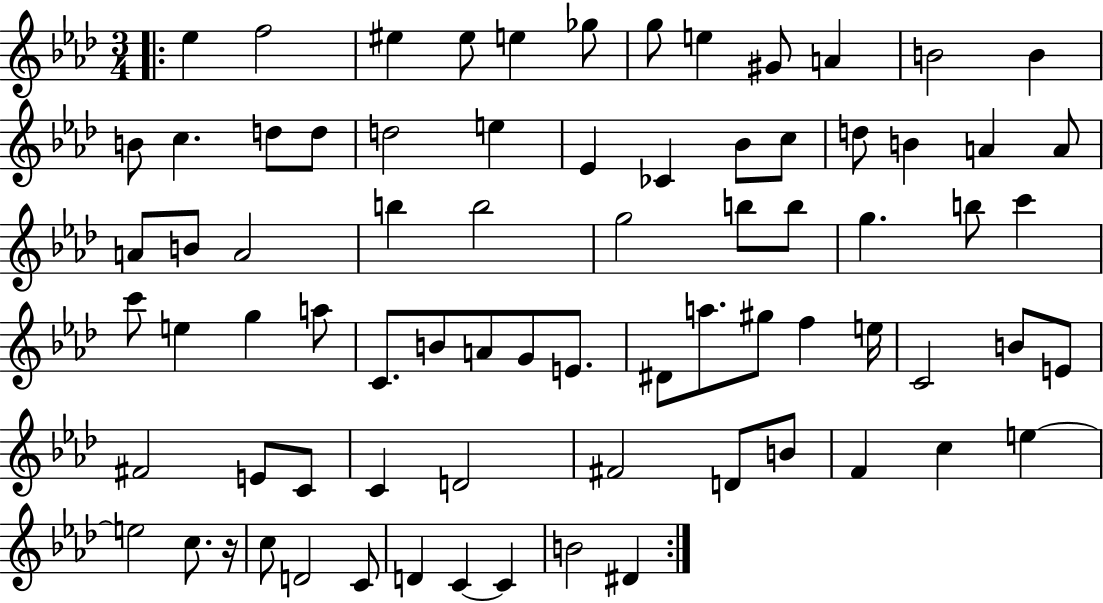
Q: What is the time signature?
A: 3/4